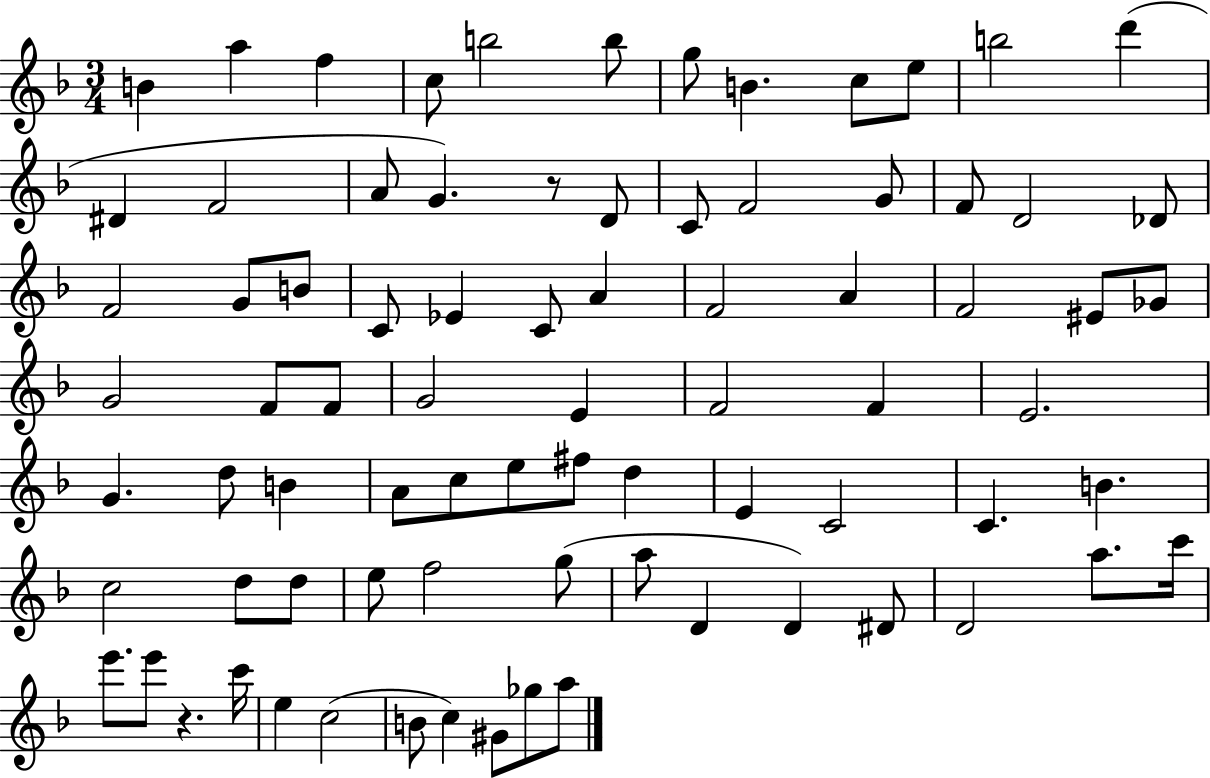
{
  \clef treble
  \numericTimeSignature
  \time 3/4
  \key f \major
  b'4 a''4 f''4 | c''8 b''2 b''8 | g''8 b'4. c''8 e''8 | b''2 d'''4( | \break dis'4 f'2 | a'8 g'4.) r8 d'8 | c'8 f'2 g'8 | f'8 d'2 des'8 | \break f'2 g'8 b'8 | c'8 ees'4 c'8 a'4 | f'2 a'4 | f'2 eis'8 ges'8 | \break g'2 f'8 f'8 | g'2 e'4 | f'2 f'4 | e'2. | \break g'4. d''8 b'4 | a'8 c''8 e''8 fis''8 d''4 | e'4 c'2 | c'4. b'4. | \break c''2 d''8 d''8 | e''8 f''2 g''8( | a''8 d'4 d'4) dis'8 | d'2 a''8. c'''16 | \break e'''8. e'''8 r4. c'''16 | e''4 c''2( | b'8 c''4) gis'8 ges''8 a''8 | \bar "|."
}